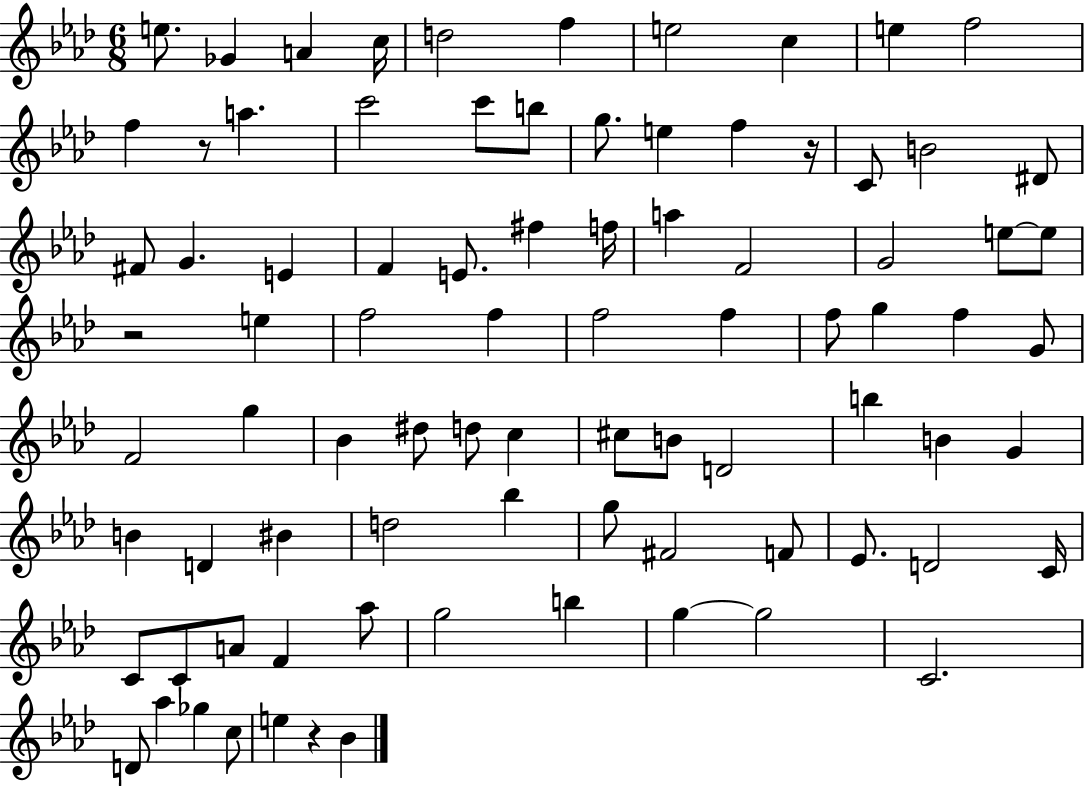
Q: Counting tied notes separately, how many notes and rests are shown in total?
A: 85